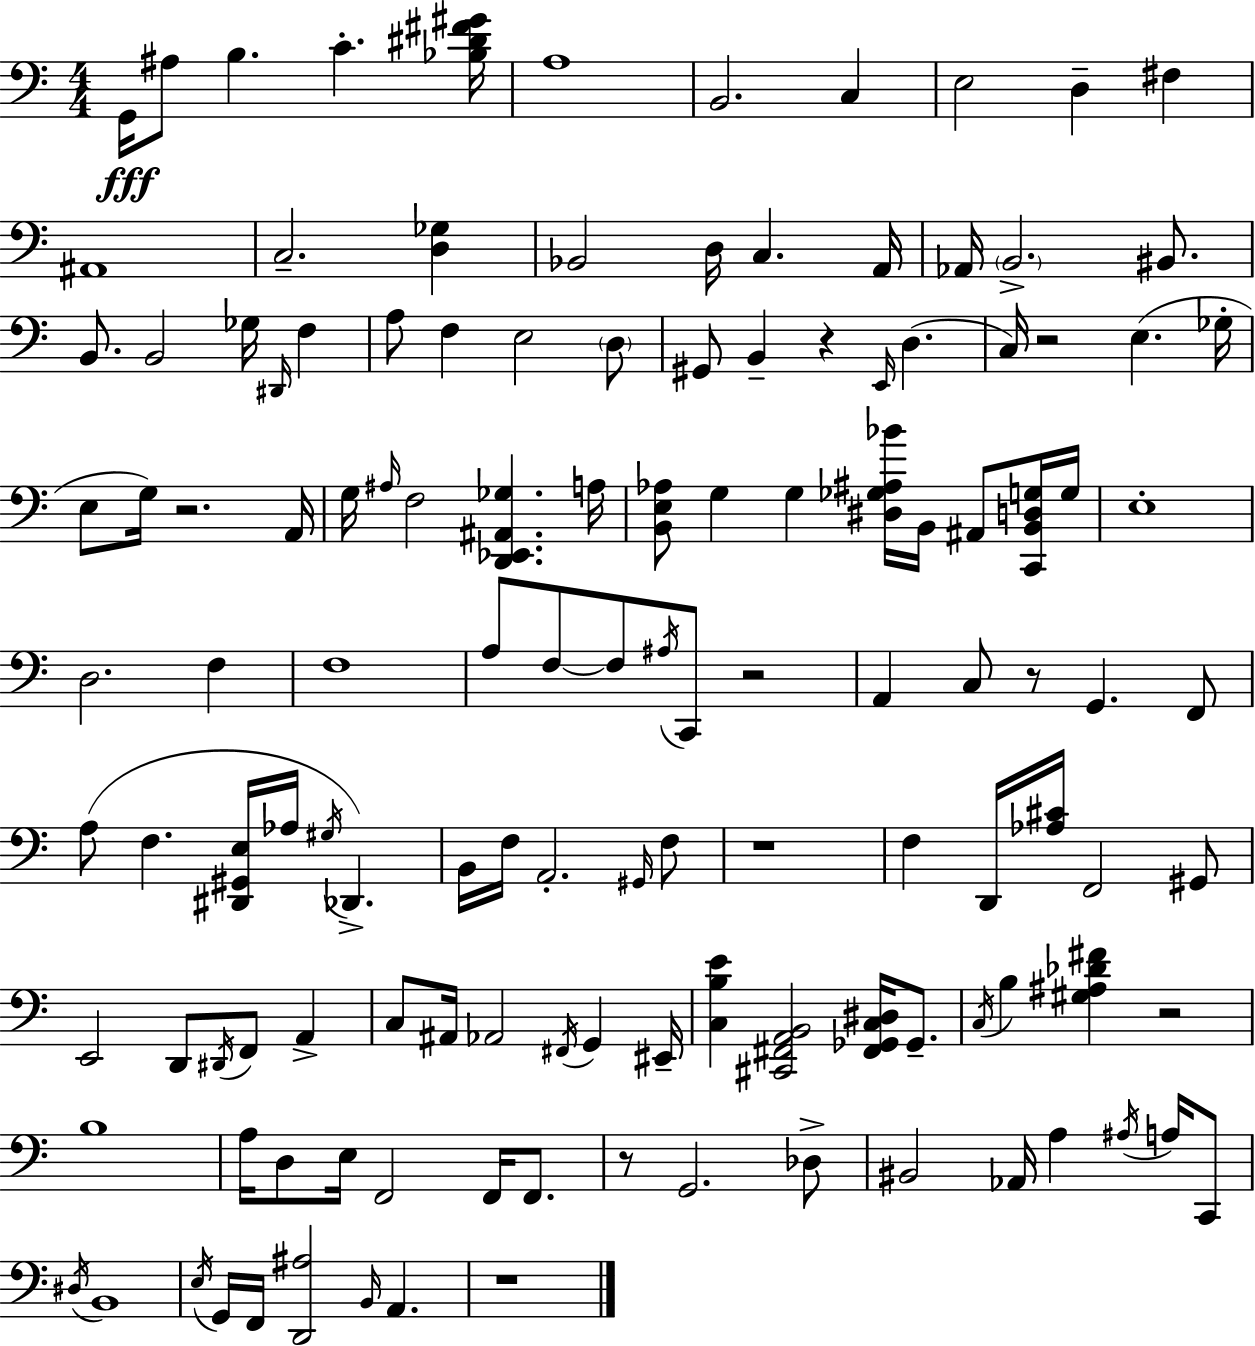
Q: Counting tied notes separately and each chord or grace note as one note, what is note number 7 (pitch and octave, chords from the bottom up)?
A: B2